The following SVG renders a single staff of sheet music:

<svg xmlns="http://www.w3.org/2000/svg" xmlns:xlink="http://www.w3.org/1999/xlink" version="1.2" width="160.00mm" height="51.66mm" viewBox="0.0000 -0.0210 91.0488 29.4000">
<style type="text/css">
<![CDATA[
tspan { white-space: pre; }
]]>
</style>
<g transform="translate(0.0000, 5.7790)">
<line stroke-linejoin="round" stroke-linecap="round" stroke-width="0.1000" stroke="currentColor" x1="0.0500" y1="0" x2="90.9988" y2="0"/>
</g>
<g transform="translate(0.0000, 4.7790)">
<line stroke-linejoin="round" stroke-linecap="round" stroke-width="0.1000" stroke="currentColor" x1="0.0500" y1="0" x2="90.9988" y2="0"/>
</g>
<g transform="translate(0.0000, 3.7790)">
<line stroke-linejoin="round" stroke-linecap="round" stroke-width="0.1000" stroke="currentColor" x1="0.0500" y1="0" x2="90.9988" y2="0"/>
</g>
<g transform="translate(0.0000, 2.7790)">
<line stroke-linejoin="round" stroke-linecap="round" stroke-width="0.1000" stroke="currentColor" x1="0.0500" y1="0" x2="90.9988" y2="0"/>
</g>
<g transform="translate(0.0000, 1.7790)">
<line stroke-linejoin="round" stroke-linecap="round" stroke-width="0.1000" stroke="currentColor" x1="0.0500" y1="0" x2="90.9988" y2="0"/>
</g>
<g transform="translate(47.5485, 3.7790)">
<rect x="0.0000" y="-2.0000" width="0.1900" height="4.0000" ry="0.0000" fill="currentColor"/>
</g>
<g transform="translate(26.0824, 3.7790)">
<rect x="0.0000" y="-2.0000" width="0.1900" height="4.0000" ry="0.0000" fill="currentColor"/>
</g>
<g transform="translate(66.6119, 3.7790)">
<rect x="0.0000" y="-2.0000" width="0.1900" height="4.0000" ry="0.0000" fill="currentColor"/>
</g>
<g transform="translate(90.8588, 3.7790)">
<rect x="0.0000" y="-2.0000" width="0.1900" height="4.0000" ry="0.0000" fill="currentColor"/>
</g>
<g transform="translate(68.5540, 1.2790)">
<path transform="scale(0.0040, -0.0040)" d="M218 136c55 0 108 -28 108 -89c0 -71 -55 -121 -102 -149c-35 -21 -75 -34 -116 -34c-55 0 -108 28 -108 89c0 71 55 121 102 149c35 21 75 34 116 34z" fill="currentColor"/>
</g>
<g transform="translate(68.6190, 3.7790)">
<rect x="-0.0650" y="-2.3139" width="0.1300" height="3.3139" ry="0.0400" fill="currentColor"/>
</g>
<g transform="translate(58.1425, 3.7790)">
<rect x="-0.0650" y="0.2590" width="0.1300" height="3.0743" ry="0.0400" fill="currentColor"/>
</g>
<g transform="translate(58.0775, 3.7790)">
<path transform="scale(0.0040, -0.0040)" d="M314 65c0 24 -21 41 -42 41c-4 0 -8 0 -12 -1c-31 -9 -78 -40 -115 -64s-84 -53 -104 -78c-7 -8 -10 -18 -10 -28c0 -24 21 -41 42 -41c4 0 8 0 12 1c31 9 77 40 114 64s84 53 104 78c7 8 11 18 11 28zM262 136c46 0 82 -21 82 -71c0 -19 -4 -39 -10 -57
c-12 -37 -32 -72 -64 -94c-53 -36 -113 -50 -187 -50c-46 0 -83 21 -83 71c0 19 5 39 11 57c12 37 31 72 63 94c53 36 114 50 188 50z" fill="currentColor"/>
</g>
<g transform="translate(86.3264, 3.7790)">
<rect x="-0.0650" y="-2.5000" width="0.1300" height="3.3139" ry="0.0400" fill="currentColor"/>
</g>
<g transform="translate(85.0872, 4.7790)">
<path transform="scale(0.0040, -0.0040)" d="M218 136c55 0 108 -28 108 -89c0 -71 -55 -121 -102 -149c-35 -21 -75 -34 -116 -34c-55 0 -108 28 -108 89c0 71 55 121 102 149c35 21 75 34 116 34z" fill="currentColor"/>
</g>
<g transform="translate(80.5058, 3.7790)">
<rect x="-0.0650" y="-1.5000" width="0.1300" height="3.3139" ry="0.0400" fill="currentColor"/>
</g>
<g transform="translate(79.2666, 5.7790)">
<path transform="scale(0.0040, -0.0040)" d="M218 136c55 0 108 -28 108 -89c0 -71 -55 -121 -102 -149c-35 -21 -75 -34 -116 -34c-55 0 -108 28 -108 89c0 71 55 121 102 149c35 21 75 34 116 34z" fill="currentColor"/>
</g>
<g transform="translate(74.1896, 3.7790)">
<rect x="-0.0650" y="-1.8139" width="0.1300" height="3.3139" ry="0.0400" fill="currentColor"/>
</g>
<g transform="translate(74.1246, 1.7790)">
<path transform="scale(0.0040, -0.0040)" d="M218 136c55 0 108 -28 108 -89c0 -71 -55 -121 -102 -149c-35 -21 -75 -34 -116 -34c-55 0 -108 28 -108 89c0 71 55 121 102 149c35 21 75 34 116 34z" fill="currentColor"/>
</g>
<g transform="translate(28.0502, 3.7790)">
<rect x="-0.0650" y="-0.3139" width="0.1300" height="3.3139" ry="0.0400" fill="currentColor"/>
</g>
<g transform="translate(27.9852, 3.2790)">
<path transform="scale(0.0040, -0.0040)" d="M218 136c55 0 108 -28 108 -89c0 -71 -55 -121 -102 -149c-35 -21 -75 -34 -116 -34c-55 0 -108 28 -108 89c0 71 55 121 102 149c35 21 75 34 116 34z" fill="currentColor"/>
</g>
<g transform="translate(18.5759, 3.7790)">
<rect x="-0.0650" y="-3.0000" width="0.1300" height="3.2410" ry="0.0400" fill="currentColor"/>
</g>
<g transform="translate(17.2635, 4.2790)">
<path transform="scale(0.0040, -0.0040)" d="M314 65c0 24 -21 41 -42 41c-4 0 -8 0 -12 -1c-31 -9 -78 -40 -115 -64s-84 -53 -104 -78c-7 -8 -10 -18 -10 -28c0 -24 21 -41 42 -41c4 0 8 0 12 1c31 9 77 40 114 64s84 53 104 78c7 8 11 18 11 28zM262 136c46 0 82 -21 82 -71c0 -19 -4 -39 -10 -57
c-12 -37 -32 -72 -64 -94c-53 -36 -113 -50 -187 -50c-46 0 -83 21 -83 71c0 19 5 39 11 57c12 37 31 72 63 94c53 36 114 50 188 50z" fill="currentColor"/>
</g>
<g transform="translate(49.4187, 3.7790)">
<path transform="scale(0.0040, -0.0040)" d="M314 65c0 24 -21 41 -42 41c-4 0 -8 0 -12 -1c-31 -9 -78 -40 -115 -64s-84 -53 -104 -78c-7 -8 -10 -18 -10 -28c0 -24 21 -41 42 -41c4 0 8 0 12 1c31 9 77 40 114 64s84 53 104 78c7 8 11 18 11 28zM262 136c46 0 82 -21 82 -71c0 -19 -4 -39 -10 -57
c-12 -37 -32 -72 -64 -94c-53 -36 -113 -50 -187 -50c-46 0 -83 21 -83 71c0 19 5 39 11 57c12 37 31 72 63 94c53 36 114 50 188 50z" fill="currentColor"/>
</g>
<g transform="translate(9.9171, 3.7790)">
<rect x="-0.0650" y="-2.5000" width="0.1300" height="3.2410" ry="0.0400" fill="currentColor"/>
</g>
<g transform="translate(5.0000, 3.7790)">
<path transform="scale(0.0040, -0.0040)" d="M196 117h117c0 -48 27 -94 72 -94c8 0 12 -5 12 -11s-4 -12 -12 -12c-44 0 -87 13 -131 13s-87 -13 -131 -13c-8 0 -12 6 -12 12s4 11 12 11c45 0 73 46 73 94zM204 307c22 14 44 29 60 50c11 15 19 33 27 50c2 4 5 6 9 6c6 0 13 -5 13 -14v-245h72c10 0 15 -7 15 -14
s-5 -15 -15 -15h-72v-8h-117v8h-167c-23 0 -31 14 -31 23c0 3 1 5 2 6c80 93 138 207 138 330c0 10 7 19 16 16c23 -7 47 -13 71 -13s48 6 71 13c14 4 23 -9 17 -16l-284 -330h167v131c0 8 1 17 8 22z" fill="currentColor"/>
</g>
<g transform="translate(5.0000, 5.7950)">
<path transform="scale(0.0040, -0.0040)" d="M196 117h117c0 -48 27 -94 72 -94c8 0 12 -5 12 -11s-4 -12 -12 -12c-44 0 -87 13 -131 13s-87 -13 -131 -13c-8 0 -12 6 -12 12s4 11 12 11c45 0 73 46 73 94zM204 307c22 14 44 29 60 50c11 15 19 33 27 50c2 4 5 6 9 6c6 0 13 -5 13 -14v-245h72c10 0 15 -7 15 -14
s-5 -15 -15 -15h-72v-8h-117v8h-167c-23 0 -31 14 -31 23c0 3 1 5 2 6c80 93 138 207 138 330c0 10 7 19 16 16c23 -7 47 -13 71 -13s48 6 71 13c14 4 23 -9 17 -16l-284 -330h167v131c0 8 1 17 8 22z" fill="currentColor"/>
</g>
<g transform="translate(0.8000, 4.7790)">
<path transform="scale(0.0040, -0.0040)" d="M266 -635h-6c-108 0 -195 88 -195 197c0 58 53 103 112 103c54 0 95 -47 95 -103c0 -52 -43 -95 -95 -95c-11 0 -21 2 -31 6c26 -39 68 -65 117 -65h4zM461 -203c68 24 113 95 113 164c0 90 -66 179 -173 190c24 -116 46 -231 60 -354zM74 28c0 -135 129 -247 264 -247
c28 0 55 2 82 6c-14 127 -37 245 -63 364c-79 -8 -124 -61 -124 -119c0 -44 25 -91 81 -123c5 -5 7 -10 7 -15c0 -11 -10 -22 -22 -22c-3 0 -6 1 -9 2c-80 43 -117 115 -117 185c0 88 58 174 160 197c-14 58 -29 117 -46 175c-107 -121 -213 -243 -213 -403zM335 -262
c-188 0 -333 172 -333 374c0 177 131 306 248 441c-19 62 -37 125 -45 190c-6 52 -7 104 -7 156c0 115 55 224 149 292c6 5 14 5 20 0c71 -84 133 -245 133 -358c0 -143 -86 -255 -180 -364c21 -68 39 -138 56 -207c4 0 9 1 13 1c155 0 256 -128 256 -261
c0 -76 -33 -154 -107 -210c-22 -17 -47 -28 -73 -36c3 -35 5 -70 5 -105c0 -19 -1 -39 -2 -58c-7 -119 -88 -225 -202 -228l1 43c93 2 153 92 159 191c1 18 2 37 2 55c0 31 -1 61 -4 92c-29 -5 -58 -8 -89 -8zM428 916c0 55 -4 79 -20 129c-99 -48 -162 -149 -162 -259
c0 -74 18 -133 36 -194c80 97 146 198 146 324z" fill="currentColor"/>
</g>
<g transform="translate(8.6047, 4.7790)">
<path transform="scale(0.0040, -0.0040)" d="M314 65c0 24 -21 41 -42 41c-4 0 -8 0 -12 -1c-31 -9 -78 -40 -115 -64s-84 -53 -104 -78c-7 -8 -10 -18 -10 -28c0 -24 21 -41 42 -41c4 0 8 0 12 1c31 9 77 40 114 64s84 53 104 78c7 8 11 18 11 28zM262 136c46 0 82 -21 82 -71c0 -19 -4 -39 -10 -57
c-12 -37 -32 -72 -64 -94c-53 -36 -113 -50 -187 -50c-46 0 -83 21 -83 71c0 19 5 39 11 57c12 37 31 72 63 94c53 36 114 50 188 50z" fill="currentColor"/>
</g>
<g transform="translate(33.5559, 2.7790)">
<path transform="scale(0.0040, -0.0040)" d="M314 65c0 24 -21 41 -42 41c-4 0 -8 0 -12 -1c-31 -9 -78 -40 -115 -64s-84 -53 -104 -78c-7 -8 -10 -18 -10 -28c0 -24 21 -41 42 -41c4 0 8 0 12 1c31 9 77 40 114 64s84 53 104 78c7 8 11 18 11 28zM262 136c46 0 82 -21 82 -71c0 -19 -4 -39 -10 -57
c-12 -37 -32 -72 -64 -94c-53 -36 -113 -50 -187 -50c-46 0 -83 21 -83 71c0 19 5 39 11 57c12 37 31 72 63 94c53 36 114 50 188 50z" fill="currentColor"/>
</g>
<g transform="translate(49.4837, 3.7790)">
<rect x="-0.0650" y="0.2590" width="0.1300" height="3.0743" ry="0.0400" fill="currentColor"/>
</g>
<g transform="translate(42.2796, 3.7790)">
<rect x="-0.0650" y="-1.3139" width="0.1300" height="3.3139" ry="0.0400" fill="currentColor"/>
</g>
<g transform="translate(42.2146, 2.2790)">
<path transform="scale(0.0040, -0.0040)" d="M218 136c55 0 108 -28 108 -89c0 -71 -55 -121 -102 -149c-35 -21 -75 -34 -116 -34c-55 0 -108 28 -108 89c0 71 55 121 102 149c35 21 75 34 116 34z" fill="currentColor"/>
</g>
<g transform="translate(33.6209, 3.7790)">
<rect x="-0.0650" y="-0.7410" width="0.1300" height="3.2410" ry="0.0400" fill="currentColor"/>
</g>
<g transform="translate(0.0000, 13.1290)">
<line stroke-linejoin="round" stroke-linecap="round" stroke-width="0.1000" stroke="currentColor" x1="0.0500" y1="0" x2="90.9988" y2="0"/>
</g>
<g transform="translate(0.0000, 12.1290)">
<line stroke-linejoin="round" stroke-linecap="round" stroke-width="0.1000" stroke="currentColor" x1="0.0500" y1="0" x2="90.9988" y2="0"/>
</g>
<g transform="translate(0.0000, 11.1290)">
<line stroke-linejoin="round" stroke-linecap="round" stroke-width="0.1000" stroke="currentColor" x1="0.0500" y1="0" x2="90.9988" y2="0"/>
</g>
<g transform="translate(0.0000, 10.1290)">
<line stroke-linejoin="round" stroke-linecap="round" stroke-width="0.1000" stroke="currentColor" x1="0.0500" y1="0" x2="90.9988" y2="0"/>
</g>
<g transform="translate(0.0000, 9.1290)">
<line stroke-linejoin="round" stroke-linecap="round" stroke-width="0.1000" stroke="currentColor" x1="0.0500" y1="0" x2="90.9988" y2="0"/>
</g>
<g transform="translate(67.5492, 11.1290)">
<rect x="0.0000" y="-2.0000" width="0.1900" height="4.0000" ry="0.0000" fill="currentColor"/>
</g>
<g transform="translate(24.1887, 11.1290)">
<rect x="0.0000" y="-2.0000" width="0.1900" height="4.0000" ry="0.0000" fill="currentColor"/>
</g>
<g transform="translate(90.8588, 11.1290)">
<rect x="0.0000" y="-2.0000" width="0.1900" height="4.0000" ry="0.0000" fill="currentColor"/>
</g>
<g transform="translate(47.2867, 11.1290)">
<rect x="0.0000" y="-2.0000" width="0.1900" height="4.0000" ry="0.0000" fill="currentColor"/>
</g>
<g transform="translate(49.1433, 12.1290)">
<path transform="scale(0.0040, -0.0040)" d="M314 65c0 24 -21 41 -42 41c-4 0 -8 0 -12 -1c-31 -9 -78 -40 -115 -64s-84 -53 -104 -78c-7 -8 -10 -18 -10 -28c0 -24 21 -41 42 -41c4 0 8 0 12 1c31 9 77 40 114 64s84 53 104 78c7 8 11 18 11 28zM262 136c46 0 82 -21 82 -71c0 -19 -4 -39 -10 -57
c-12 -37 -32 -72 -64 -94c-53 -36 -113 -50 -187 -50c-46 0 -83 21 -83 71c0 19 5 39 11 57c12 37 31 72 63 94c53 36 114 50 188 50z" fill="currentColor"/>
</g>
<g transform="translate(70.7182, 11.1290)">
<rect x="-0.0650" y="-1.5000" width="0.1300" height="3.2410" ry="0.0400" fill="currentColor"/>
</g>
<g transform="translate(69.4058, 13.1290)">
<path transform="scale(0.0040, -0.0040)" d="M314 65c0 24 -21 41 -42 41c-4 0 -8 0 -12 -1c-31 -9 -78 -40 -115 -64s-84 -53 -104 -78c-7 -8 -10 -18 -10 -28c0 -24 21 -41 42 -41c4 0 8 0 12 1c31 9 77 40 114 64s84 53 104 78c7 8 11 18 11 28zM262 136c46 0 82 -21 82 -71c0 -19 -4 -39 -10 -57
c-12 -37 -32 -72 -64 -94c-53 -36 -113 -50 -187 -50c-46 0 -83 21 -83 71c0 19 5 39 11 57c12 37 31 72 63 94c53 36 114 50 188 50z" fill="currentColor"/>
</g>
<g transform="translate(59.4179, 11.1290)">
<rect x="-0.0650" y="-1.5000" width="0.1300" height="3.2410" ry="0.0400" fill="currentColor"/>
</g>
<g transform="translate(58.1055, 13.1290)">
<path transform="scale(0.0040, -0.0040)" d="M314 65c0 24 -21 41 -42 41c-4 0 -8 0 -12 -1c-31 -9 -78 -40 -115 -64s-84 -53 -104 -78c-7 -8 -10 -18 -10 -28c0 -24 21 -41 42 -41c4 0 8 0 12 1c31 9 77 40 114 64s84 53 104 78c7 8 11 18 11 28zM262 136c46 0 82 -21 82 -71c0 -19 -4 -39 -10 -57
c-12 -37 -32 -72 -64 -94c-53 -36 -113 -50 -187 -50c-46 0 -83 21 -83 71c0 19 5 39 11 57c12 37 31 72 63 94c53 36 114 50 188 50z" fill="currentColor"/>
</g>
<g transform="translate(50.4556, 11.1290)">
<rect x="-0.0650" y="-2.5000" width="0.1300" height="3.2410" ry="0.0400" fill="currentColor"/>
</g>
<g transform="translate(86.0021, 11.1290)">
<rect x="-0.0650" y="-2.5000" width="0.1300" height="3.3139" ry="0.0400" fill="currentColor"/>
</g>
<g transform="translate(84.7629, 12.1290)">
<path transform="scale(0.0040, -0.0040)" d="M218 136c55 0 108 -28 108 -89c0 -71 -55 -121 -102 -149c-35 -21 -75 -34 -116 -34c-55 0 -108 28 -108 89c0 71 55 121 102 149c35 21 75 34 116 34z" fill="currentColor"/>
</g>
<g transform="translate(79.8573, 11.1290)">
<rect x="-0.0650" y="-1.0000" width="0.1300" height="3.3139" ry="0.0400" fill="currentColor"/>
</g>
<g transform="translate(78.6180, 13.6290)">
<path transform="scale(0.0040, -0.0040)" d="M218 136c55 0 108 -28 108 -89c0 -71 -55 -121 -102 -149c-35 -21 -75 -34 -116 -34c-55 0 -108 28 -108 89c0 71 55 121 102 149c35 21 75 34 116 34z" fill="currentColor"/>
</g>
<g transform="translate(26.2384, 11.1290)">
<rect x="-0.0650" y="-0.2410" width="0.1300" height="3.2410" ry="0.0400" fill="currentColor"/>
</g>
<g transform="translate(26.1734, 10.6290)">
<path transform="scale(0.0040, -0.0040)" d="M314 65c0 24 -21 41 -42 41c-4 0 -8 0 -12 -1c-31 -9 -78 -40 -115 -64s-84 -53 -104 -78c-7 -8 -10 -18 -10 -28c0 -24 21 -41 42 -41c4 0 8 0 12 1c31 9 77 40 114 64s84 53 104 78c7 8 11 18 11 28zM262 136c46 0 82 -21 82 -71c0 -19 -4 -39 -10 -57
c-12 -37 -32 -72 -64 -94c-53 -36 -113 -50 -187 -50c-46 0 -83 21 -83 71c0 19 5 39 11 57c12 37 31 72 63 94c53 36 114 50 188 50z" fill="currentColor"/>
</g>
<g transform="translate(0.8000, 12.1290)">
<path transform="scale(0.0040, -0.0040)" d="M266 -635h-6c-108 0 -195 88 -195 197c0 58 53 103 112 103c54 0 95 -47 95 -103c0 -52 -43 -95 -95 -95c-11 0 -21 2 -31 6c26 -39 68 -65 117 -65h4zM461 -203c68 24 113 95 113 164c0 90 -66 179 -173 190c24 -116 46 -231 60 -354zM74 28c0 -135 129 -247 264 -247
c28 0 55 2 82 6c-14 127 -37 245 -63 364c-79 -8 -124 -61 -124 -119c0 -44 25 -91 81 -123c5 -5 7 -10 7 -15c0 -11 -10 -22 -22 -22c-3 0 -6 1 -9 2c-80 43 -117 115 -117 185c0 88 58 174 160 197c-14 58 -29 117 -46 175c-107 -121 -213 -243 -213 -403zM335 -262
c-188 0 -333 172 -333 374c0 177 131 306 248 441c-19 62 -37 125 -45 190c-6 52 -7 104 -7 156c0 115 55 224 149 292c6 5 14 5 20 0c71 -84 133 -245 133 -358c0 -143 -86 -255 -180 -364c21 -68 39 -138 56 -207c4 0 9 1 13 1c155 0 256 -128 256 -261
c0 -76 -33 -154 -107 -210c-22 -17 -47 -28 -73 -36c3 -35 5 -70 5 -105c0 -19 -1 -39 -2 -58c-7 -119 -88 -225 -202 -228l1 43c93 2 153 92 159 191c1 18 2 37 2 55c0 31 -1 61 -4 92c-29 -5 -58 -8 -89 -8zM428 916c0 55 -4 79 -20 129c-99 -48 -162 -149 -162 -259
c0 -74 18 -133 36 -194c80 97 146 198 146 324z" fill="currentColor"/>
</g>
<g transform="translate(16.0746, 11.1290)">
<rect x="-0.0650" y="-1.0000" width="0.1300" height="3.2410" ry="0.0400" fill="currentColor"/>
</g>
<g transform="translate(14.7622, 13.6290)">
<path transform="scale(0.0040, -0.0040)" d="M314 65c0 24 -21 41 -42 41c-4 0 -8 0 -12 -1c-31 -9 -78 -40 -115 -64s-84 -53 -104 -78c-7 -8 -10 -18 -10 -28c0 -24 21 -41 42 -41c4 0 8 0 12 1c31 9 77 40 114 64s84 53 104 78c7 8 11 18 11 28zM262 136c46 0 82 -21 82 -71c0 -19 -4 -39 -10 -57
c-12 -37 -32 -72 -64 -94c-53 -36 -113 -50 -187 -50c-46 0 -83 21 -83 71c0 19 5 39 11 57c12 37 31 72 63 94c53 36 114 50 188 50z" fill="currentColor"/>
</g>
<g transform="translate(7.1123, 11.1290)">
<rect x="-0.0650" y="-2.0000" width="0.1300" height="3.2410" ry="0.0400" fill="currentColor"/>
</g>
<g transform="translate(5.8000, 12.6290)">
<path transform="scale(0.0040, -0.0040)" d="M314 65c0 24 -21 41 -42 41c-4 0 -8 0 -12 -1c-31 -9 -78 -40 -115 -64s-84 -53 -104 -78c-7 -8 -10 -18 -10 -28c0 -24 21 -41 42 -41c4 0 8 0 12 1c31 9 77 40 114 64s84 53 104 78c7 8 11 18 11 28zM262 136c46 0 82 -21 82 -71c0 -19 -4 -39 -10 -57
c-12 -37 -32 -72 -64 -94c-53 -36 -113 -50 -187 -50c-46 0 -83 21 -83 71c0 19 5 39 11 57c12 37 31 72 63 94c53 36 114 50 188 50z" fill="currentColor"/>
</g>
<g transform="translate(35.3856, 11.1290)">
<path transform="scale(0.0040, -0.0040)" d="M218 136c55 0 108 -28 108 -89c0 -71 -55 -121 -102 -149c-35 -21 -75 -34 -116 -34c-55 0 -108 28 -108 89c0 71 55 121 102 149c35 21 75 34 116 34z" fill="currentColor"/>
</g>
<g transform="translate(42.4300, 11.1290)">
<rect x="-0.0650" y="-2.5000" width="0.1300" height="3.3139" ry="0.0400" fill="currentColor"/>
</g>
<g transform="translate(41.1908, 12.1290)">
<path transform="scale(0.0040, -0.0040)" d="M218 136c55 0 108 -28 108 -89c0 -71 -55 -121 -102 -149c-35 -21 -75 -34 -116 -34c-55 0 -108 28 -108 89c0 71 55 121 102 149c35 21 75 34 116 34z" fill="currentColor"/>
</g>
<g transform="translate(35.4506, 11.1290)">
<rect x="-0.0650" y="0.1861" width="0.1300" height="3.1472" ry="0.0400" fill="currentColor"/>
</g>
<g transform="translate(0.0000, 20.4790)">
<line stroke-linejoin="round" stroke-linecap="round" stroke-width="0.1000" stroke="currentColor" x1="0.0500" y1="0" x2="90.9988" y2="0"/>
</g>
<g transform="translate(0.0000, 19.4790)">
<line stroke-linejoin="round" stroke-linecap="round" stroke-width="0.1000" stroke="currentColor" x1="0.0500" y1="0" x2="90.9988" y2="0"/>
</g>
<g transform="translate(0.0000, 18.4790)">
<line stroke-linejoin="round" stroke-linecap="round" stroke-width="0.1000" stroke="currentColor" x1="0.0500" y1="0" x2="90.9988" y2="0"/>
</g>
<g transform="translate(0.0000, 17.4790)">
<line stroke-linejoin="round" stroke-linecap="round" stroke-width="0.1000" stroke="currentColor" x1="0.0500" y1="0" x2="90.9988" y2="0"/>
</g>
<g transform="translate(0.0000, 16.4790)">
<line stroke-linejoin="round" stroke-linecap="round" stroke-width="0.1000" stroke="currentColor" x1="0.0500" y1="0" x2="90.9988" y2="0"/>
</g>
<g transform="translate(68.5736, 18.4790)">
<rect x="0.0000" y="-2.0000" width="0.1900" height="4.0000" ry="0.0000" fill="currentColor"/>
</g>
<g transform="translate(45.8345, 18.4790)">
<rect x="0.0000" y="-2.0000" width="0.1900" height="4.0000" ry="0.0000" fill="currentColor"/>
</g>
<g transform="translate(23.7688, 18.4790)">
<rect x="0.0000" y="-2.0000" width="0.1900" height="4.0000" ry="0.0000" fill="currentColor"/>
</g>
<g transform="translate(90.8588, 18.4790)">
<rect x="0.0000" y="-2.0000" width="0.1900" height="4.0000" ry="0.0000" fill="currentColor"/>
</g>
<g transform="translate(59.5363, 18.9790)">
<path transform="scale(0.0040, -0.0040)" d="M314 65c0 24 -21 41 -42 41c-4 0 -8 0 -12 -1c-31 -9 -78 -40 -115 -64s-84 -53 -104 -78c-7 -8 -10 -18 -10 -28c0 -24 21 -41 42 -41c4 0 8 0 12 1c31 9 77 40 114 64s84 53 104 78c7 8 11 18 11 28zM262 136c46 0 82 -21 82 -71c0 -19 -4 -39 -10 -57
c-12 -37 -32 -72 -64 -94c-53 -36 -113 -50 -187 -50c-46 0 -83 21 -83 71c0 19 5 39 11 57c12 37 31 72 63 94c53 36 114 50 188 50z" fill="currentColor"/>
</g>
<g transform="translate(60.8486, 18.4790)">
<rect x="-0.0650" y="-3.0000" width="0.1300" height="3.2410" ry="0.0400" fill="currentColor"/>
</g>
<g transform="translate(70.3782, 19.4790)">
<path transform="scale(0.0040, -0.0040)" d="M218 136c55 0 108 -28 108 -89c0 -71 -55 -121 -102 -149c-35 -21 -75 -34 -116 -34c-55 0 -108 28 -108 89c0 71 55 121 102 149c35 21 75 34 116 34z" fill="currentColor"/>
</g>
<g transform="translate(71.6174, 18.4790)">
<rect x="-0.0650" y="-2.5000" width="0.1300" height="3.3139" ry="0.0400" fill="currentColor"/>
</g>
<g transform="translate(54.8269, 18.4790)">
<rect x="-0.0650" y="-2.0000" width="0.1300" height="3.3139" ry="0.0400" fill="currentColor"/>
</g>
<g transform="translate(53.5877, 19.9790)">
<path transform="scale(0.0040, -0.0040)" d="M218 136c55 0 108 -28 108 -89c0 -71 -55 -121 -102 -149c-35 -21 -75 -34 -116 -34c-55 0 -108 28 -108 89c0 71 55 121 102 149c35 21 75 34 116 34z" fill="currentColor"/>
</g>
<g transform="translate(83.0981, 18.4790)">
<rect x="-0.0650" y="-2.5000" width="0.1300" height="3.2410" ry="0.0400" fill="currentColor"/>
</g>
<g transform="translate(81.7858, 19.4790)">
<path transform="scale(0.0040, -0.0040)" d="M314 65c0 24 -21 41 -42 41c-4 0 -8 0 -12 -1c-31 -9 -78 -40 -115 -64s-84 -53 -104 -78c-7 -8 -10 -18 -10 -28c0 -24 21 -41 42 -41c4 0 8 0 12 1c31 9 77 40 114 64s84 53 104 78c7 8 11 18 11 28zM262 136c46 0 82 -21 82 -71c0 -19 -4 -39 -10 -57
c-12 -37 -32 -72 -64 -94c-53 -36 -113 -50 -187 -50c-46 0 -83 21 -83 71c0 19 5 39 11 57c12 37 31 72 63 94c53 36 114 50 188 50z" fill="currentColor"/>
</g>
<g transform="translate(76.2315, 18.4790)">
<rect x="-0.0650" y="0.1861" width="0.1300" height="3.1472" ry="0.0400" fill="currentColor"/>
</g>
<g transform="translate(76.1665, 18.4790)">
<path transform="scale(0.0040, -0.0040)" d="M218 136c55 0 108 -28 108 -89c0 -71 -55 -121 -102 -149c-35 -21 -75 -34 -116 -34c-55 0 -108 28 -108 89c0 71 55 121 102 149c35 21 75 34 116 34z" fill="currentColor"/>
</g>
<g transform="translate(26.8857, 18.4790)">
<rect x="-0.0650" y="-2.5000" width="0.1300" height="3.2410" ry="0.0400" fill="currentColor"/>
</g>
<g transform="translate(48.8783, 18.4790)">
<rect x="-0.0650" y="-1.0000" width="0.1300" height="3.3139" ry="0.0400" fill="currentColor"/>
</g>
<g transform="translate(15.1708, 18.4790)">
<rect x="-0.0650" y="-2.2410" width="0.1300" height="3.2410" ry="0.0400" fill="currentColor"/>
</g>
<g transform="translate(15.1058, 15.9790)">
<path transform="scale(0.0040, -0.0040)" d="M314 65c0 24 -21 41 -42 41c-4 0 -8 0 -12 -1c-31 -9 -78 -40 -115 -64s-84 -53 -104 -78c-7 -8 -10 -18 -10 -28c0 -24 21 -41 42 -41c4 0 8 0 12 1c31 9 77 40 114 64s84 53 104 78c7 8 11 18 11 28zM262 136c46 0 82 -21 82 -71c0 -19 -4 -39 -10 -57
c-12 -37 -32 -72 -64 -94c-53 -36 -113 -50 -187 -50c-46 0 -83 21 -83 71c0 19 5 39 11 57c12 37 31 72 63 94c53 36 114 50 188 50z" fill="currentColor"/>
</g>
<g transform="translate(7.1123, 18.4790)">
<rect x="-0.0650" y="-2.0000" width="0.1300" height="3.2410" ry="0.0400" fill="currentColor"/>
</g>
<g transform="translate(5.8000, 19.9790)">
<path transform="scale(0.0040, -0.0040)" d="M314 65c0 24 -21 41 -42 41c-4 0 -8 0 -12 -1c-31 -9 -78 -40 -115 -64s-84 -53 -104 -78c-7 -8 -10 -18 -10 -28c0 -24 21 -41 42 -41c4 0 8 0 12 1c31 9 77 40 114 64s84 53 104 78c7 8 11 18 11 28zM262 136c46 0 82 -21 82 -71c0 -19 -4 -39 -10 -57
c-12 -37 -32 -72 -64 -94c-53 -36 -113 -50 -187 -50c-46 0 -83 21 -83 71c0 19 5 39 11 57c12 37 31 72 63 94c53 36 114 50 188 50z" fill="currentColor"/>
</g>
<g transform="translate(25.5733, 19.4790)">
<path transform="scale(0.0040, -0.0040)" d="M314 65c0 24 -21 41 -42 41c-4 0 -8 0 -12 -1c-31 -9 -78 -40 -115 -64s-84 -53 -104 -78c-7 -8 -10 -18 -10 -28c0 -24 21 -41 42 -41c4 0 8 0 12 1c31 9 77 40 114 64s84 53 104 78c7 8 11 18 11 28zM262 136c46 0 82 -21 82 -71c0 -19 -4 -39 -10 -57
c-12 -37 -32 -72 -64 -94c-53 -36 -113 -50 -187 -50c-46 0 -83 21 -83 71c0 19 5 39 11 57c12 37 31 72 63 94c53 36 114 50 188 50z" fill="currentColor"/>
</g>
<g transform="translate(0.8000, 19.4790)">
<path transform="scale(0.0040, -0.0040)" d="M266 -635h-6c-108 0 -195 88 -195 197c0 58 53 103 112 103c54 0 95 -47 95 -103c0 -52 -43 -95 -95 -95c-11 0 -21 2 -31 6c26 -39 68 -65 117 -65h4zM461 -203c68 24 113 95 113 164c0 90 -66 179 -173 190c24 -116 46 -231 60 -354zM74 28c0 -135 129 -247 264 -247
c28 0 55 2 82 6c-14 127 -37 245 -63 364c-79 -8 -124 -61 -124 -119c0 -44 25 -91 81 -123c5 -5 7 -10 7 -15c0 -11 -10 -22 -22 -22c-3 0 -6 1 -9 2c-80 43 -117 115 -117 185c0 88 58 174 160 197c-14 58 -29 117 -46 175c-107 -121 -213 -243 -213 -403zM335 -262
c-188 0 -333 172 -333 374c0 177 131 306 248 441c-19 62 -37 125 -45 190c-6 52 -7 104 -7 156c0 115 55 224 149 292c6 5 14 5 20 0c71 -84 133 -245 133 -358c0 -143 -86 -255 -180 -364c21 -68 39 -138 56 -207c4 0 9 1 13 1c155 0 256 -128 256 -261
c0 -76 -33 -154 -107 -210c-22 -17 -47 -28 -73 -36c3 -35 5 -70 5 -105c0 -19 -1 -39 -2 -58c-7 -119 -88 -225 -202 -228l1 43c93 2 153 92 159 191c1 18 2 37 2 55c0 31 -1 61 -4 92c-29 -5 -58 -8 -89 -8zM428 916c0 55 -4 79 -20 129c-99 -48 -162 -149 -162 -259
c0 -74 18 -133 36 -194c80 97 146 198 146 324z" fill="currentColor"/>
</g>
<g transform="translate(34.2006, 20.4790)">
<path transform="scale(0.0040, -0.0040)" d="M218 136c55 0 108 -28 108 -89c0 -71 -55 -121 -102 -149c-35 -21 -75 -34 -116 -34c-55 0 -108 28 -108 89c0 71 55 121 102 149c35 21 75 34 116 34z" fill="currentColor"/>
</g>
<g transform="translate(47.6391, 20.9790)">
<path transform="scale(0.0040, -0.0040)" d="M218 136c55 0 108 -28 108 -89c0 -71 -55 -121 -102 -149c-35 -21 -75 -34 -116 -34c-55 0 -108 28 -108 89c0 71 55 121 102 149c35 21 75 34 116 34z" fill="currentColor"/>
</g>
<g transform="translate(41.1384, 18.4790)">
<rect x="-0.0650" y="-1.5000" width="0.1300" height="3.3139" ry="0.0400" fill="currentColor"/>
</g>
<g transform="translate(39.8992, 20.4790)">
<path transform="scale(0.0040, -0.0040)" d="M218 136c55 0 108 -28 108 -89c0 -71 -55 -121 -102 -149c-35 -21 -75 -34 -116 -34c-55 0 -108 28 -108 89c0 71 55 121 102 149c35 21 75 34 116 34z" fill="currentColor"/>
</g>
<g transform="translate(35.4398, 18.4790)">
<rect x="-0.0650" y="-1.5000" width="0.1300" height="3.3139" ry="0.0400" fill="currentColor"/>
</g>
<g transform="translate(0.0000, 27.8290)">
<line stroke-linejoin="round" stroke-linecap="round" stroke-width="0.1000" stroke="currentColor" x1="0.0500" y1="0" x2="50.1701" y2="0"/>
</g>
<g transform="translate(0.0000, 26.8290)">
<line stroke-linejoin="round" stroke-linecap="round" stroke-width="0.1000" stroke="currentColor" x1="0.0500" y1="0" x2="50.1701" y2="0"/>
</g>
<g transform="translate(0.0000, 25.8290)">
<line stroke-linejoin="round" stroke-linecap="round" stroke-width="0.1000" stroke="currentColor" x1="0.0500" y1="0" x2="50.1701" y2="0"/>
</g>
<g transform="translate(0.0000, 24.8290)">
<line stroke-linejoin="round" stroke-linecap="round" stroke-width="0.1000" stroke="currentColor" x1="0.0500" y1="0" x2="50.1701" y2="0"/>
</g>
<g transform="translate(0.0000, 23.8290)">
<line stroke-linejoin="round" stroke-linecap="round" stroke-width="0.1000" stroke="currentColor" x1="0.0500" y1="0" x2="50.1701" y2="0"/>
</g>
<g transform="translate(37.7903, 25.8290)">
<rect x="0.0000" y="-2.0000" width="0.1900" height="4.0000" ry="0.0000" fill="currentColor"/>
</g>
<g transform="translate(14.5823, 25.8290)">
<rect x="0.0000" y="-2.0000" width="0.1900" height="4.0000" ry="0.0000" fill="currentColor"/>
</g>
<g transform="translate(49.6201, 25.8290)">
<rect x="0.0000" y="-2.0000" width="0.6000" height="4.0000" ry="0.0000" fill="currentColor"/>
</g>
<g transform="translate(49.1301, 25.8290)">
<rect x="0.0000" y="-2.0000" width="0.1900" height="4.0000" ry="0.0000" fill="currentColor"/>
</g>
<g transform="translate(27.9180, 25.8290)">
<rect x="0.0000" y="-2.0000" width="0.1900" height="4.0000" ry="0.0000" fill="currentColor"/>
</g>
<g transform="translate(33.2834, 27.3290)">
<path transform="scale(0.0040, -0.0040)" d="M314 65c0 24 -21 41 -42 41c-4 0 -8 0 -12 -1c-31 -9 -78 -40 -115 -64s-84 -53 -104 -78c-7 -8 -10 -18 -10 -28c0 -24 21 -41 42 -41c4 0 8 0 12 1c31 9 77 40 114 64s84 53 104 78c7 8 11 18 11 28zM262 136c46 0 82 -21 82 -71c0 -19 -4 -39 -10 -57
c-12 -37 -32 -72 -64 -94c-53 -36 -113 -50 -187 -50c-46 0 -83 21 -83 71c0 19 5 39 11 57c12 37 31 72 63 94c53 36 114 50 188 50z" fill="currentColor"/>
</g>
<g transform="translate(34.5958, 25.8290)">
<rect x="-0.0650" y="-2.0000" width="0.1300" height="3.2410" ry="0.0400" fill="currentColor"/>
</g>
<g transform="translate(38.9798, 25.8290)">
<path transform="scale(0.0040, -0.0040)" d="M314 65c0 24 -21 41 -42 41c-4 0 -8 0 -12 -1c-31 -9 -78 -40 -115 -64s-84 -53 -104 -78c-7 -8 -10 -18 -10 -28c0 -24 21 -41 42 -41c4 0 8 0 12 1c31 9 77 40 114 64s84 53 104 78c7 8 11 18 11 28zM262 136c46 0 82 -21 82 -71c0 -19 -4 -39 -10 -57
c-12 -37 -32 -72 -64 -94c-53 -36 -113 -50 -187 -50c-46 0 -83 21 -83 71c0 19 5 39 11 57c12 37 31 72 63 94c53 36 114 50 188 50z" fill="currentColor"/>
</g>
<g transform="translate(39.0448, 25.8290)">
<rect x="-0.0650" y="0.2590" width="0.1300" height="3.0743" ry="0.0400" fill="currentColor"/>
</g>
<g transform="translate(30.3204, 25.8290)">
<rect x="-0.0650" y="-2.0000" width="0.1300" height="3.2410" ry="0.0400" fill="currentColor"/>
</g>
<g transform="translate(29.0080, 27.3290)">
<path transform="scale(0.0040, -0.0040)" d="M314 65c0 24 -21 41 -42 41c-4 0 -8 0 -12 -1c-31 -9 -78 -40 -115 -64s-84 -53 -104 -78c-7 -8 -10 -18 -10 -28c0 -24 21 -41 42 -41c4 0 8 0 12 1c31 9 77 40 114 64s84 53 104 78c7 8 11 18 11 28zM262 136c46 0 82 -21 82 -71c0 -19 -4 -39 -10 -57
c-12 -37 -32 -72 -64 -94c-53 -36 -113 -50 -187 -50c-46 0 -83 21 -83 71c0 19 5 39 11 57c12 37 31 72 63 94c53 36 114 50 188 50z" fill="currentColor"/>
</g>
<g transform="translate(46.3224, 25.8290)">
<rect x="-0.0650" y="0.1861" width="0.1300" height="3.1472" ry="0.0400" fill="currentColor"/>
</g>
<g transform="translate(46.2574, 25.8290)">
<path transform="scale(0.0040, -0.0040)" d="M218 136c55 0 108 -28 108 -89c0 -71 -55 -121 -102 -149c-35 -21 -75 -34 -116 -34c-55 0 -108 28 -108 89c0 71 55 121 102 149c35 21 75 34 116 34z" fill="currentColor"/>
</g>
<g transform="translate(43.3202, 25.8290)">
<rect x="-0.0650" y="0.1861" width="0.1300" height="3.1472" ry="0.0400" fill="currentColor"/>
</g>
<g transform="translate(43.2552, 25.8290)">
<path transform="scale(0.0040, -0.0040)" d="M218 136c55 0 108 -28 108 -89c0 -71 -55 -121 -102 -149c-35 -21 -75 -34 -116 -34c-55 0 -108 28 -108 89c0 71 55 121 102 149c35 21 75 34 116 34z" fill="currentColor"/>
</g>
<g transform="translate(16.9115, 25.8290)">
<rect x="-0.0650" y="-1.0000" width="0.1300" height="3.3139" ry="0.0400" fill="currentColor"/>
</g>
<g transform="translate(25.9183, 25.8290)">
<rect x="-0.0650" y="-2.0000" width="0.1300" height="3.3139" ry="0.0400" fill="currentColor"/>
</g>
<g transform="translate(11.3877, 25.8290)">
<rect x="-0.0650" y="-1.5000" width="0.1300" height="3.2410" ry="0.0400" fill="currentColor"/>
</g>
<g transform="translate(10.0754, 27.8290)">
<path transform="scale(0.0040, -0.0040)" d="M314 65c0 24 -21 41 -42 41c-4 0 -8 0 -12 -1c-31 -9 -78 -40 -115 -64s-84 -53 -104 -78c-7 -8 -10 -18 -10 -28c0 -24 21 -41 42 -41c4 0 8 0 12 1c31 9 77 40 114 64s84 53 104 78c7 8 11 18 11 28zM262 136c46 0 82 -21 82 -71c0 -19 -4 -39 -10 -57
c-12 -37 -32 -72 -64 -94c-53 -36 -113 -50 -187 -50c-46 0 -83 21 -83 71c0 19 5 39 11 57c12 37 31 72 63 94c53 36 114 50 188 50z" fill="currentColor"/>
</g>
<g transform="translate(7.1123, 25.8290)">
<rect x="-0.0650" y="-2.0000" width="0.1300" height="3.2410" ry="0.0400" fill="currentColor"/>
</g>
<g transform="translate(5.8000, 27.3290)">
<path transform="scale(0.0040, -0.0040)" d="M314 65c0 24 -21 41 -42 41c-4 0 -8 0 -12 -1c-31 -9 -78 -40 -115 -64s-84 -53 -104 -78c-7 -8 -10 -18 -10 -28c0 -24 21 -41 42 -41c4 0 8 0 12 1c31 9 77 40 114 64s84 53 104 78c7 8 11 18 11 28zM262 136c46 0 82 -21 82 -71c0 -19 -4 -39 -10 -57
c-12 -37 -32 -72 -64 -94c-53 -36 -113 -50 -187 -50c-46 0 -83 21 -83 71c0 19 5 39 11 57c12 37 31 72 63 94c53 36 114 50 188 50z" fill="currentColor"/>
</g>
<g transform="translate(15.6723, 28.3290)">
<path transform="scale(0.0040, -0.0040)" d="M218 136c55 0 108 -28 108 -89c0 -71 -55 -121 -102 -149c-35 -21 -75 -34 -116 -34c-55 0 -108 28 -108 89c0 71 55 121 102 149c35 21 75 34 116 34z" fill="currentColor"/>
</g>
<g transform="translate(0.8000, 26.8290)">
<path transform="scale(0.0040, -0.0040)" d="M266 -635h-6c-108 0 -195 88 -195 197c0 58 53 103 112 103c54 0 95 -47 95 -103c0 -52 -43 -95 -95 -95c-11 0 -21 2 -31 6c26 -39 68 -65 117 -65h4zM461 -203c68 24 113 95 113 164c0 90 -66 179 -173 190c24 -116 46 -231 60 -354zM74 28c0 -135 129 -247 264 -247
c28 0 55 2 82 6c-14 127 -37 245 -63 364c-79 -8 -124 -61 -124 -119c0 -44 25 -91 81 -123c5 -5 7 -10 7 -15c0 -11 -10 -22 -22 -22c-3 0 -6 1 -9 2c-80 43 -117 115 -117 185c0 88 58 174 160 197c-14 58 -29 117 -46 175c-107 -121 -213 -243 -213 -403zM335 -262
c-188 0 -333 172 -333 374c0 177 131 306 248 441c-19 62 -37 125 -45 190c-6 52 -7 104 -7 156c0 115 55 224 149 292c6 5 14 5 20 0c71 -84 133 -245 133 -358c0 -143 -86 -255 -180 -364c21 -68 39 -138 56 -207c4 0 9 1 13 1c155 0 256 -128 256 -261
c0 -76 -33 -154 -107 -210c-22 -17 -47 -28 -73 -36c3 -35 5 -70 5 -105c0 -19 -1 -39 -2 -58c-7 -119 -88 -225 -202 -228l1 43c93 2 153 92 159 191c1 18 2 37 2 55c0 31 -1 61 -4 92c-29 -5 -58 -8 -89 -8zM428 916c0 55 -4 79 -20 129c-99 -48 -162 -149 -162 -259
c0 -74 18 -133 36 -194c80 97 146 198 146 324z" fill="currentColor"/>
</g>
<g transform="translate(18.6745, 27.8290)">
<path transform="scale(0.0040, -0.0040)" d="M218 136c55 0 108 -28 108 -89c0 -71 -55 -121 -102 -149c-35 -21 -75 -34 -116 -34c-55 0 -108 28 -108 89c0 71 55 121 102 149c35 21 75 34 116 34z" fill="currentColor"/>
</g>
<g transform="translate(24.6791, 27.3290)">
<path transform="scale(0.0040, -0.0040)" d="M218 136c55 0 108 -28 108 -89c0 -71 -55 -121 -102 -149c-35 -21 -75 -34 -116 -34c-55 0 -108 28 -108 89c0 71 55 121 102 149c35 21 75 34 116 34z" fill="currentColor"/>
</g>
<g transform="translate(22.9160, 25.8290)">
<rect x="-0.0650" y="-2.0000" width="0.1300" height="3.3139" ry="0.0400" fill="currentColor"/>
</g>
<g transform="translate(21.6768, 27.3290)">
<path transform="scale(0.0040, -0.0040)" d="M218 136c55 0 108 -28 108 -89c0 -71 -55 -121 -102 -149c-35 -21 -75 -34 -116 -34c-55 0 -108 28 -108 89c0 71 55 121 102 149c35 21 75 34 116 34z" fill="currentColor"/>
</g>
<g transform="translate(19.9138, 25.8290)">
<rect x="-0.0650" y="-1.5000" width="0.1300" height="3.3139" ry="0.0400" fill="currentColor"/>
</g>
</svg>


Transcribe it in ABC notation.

X:1
T:
M:4/4
L:1/8
K:C
G4 A4 | c2 d4 e2 | B4 B4 | g2 f2 E2 G2 |
F4 D4 | c4 B2 G2 | G4 E4 | E4 D2 G2 |
F4 g4 | G4 E2 E2 | D2 F2 A4 | G2 B2 G4 |
F4 E4 | D2 E2 F2 F2 | F4 F4 | B4 B2 B2 |]